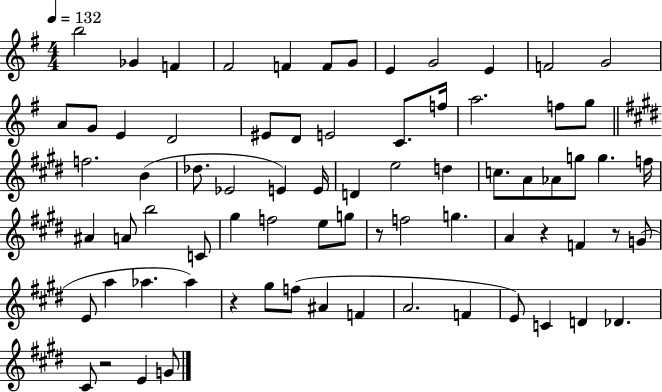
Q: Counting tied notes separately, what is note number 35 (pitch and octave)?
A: A4